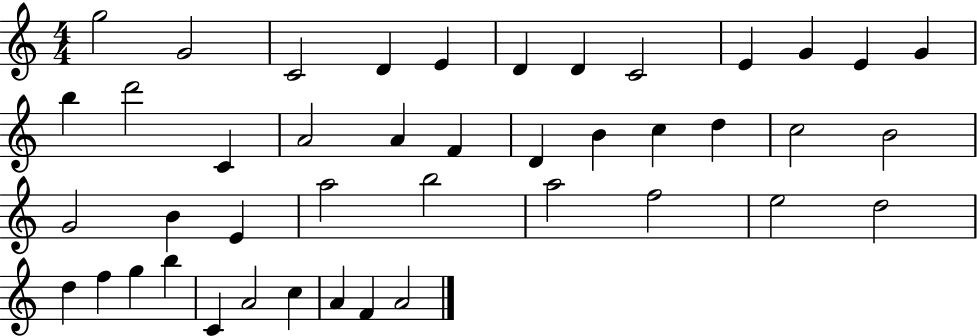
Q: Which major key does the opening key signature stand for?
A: C major